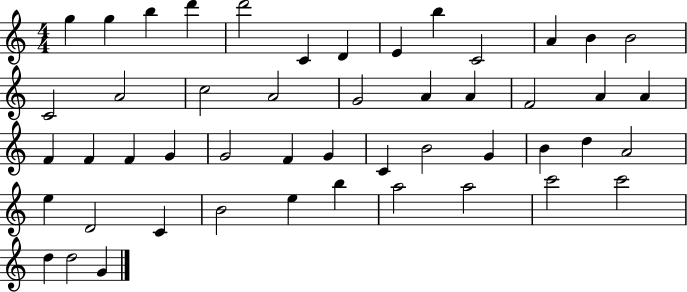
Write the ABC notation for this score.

X:1
T:
M:4/4
L:1/8
K:C
g2 g2 b2 d'2 | d'4 C2 D2 | E2 b2 C4 | A2 B2 B4 |
C4 A4 | c4 A4 | G4 A2 A2 | F4 A2 A2 |
F2 F2 F2 G2 | G4 F2 G2 | C2 B4 G2 | B2 d2 A4 |
e2 D4 C2 | B4 e2 b2 | a4 a4 | c'4 c'4 |
d2 d4 G2 |]